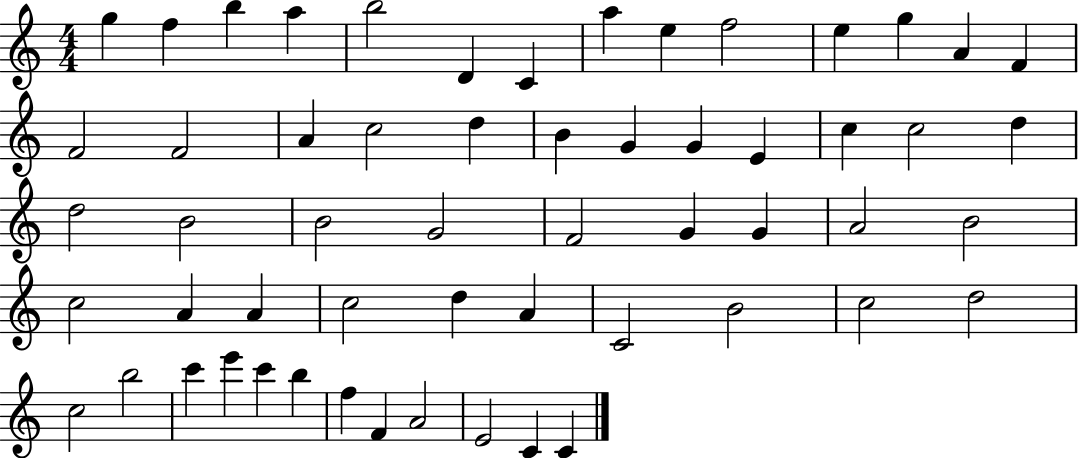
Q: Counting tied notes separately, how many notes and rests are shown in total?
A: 57